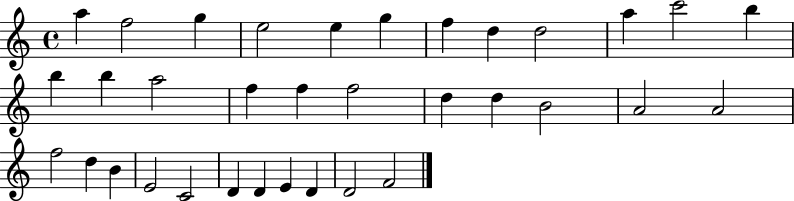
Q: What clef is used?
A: treble